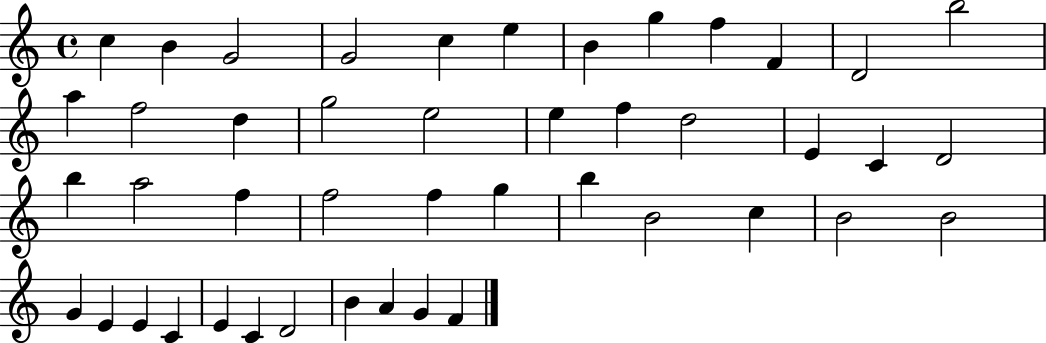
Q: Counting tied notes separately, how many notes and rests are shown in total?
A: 45